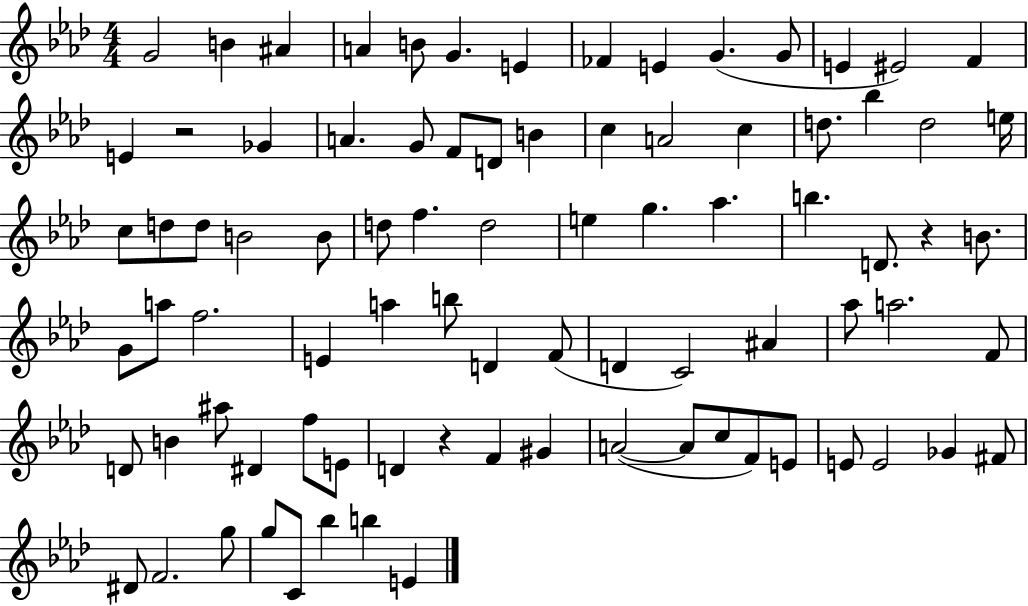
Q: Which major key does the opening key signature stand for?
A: Ab major